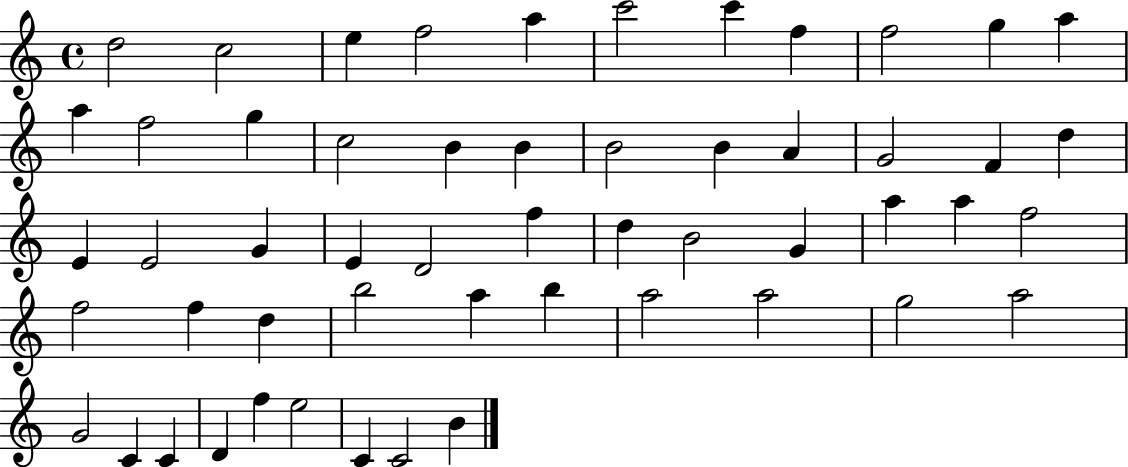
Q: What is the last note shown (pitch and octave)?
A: B4